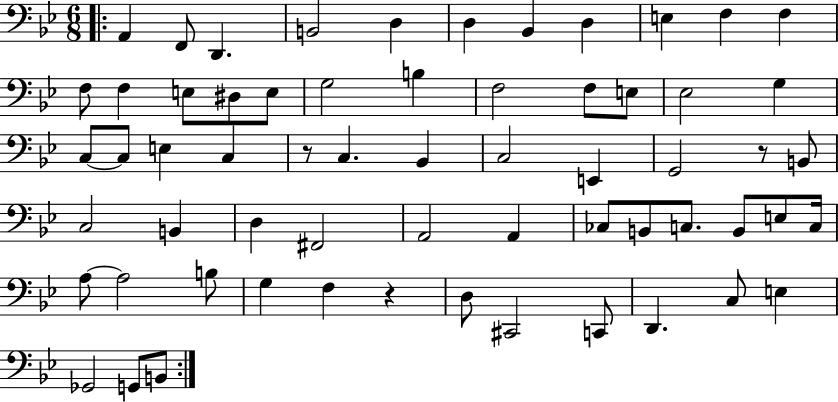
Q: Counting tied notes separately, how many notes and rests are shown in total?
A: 62